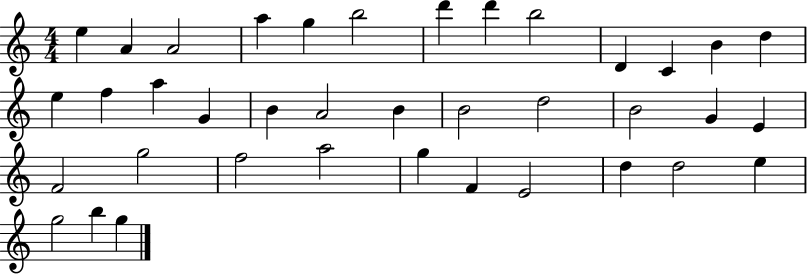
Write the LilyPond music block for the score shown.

{
  \clef treble
  \numericTimeSignature
  \time 4/4
  \key c \major
  e''4 a'4 a'2 | a''4 g''4 b''2 | d'''4 d'''4 b''2 | d'4 c'4 b'4 d''4 | \break e''4 f''4 a''4 g'4 | b'4 a'2 b'4 | b'2 d''2 | b'2 g'4 e'4 | \break f'2 g''2 | f''2 a''2 | g''4 f'4 e'2 | d''4 d''2 e''4 | \break g''2 b''4 g''4 | \bar "|."
}